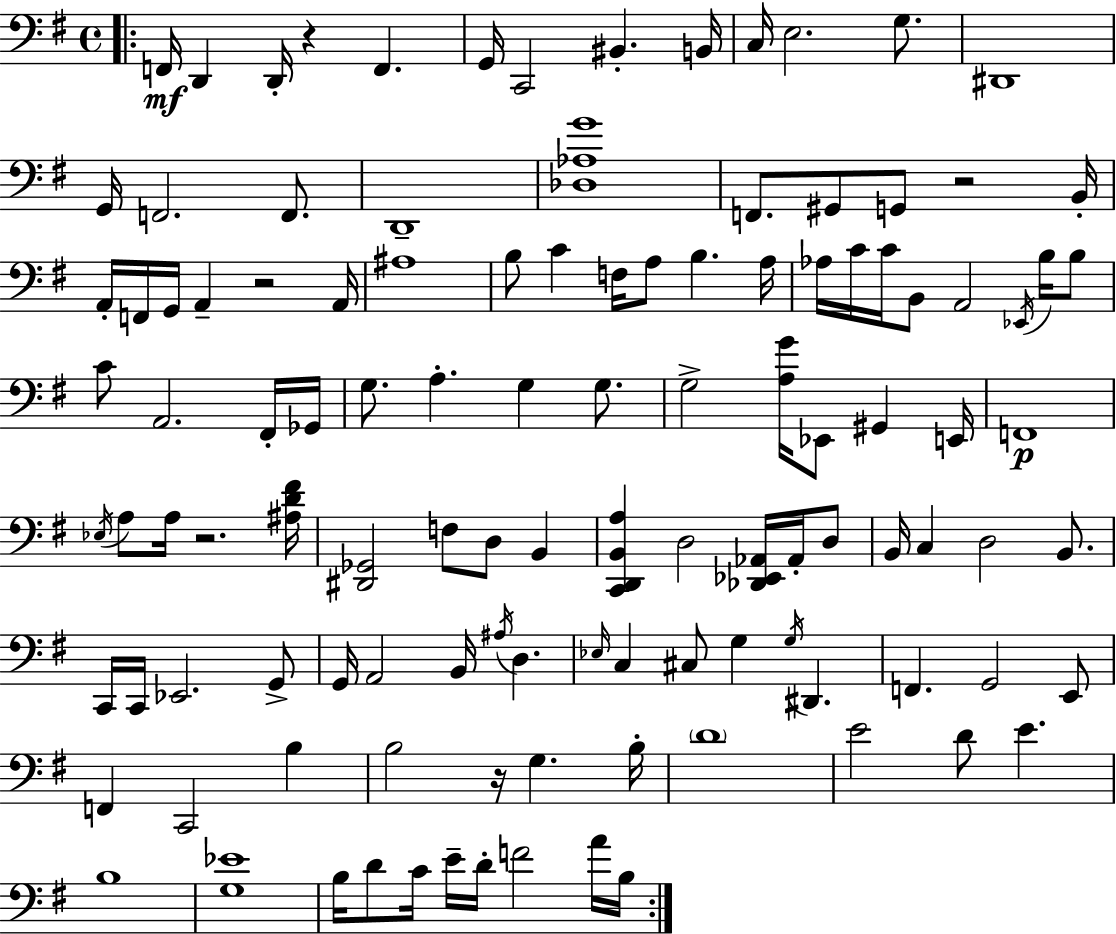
X:1
T:
M:C
L:1/8
K:Em clef=bass
|: !mf!=F,,/2 D,,2 .D,,/2 z2 =F,,3 | G,,/2 C,,4 .^B,,3 =B,,/2 | C,/2 E,6 G,3/2 | ^D,,8 |
G,,/2 =F,,6 =F,,3/2 | !tenuto!D,,8 | [_D,_A,G]8 | =F,,3/2 ^G,, =G,, z4 .B,,/2 |
.A,,/2 =F,,/2 G,,/2 !tenuto!A,,2 z4 A,,/2 | ^A,8 | B, C2 =F,/2 A, B,3 A,/2 | _A,/2 C/2 C/2 B,, =A,,4 {/_E,,/2} B,/2 B, |
C A,,6 .F,,/2 _G,,/2 | G,3/2 .A,3 G,2 G,3/2 | !accent!G,4 [A,G]/2 _E,, ^G,,2 =E,,/2 | !p!=F,,8 |
{/_E,/2} A, A,/2 z6 [^A,DF]/2 | [^D,,_G,,]4 =F, =D, B,,2 | [C,,D,,B,,A,]2 D,4 [_D,,_E,,_A,,]/2 ._A,,/2 =D, | B,,/2 C,2 D,4 B,,3/2 |
C,,/2 C,,/2 _E,,6 !accent!G,, | G,,/2 A,,4 B,,/2 {/^A,/2} D,3 | {_E,/2} C,2 ^C, G,2 {/G,/2} ^D,,3 | =F,,3 G,,4 E,, |
=F,,2 C,,4 B,2 | B,4 z/2 G,3 .B,/2 | D8 | E4 D E3 |
B,8 | [G,_E]8 | B,/2 D C/2 !tenuto!E/2 .D/2 =F4 A/2 B,/2 :|